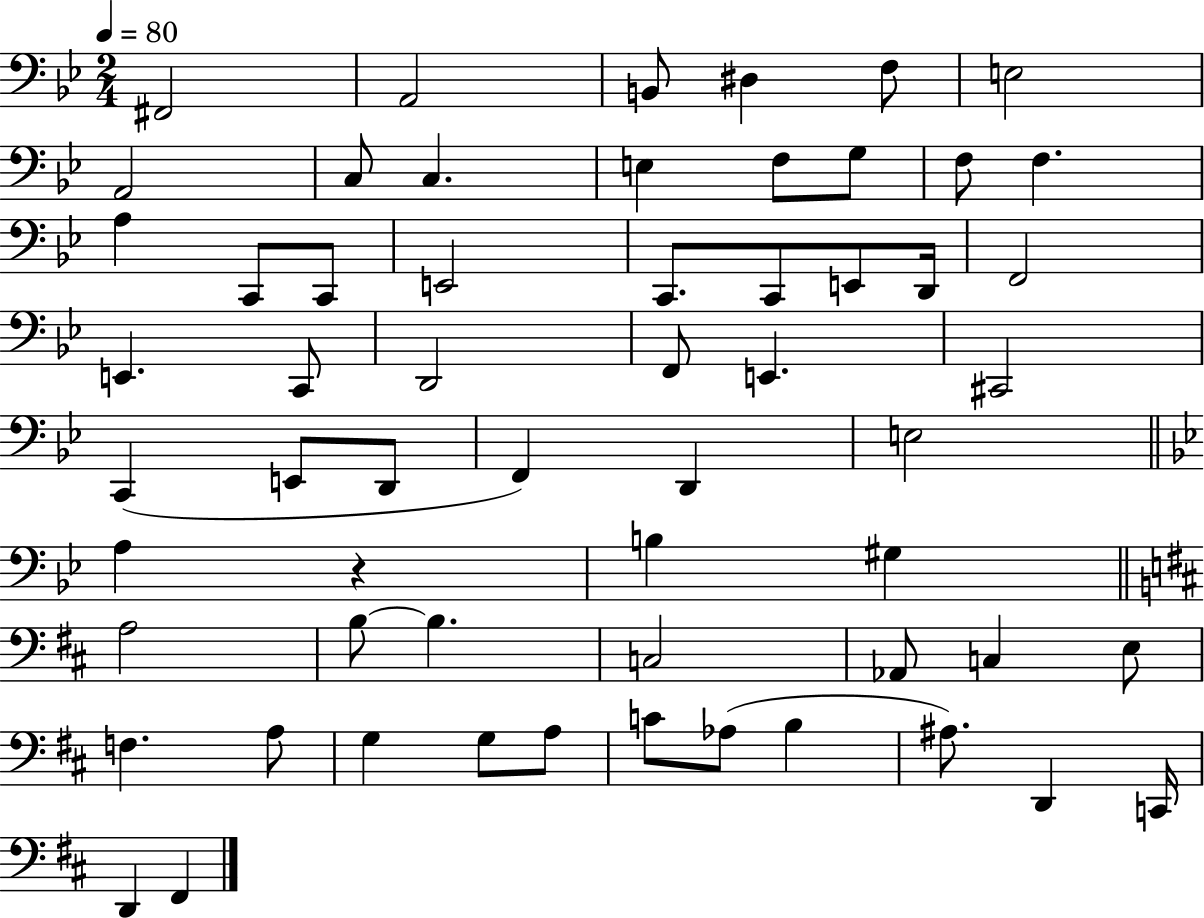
{
  \clef bass
  \numericTimeSignature
  \time 2/4
  \key bes \major
  \tempo 4 = 80
  fis,2 | a,2 | b,8 dis4 f8 | e2 | \break a,2 | c8 c4. | e4 f8 g8 | f8 f4. | \break a4 c,8 c,8 | e,2 | c,8. c,8 e,8 d,16 | f,2 | \break e,4. c,8 | d,2 | f,8 e,4. | cis,2 | \break c,4( e,8 d,8 | f,4) d,4 | e2 | \bar "||" \break \key g \minor a4 r4 | b4 gis4 | \bar "||" \break \key d \major a2 | b8~ b4. | c2 | aes,8 c4 e8 | \break f4. a8 | g4 g8 a8 | c'8 aes8( b4 | ais8.) d,4 c,16 | \break d,4 fis,4 | \bar "|."
}